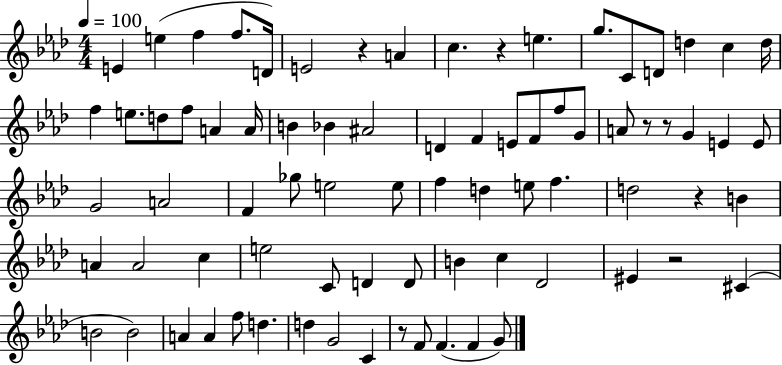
E4/q E5/q F5/q F5/e. D4/s E4/h R/q A4/q C5/q. R/q E5/q. G5/e. C4/e D4/e D5/q C5/q D5/s F5/q E5/e. D5/e F5/e A4/q A4/s B4/q Bb4/q A#4/h D4/q F4/q E4/e F4/e F5/e G4/e A4/e R/e R/e G4/q E4/q E4/e G4/h A4/h F4/q Gb5/e E5/h E5/e F5/q D5/q E5/e F5/q. D5/h R/q B4/q A4/q A4/h C5/q E5/h C4/e D4/q D4/e B4/q C5/q Db4/h E#4/q R/h C#4/q B4/h B4/h A4/q A4/q F5/e D5/q. D5/q G4/h C4/q R/e F4/e F4/q. F4/q G4/e